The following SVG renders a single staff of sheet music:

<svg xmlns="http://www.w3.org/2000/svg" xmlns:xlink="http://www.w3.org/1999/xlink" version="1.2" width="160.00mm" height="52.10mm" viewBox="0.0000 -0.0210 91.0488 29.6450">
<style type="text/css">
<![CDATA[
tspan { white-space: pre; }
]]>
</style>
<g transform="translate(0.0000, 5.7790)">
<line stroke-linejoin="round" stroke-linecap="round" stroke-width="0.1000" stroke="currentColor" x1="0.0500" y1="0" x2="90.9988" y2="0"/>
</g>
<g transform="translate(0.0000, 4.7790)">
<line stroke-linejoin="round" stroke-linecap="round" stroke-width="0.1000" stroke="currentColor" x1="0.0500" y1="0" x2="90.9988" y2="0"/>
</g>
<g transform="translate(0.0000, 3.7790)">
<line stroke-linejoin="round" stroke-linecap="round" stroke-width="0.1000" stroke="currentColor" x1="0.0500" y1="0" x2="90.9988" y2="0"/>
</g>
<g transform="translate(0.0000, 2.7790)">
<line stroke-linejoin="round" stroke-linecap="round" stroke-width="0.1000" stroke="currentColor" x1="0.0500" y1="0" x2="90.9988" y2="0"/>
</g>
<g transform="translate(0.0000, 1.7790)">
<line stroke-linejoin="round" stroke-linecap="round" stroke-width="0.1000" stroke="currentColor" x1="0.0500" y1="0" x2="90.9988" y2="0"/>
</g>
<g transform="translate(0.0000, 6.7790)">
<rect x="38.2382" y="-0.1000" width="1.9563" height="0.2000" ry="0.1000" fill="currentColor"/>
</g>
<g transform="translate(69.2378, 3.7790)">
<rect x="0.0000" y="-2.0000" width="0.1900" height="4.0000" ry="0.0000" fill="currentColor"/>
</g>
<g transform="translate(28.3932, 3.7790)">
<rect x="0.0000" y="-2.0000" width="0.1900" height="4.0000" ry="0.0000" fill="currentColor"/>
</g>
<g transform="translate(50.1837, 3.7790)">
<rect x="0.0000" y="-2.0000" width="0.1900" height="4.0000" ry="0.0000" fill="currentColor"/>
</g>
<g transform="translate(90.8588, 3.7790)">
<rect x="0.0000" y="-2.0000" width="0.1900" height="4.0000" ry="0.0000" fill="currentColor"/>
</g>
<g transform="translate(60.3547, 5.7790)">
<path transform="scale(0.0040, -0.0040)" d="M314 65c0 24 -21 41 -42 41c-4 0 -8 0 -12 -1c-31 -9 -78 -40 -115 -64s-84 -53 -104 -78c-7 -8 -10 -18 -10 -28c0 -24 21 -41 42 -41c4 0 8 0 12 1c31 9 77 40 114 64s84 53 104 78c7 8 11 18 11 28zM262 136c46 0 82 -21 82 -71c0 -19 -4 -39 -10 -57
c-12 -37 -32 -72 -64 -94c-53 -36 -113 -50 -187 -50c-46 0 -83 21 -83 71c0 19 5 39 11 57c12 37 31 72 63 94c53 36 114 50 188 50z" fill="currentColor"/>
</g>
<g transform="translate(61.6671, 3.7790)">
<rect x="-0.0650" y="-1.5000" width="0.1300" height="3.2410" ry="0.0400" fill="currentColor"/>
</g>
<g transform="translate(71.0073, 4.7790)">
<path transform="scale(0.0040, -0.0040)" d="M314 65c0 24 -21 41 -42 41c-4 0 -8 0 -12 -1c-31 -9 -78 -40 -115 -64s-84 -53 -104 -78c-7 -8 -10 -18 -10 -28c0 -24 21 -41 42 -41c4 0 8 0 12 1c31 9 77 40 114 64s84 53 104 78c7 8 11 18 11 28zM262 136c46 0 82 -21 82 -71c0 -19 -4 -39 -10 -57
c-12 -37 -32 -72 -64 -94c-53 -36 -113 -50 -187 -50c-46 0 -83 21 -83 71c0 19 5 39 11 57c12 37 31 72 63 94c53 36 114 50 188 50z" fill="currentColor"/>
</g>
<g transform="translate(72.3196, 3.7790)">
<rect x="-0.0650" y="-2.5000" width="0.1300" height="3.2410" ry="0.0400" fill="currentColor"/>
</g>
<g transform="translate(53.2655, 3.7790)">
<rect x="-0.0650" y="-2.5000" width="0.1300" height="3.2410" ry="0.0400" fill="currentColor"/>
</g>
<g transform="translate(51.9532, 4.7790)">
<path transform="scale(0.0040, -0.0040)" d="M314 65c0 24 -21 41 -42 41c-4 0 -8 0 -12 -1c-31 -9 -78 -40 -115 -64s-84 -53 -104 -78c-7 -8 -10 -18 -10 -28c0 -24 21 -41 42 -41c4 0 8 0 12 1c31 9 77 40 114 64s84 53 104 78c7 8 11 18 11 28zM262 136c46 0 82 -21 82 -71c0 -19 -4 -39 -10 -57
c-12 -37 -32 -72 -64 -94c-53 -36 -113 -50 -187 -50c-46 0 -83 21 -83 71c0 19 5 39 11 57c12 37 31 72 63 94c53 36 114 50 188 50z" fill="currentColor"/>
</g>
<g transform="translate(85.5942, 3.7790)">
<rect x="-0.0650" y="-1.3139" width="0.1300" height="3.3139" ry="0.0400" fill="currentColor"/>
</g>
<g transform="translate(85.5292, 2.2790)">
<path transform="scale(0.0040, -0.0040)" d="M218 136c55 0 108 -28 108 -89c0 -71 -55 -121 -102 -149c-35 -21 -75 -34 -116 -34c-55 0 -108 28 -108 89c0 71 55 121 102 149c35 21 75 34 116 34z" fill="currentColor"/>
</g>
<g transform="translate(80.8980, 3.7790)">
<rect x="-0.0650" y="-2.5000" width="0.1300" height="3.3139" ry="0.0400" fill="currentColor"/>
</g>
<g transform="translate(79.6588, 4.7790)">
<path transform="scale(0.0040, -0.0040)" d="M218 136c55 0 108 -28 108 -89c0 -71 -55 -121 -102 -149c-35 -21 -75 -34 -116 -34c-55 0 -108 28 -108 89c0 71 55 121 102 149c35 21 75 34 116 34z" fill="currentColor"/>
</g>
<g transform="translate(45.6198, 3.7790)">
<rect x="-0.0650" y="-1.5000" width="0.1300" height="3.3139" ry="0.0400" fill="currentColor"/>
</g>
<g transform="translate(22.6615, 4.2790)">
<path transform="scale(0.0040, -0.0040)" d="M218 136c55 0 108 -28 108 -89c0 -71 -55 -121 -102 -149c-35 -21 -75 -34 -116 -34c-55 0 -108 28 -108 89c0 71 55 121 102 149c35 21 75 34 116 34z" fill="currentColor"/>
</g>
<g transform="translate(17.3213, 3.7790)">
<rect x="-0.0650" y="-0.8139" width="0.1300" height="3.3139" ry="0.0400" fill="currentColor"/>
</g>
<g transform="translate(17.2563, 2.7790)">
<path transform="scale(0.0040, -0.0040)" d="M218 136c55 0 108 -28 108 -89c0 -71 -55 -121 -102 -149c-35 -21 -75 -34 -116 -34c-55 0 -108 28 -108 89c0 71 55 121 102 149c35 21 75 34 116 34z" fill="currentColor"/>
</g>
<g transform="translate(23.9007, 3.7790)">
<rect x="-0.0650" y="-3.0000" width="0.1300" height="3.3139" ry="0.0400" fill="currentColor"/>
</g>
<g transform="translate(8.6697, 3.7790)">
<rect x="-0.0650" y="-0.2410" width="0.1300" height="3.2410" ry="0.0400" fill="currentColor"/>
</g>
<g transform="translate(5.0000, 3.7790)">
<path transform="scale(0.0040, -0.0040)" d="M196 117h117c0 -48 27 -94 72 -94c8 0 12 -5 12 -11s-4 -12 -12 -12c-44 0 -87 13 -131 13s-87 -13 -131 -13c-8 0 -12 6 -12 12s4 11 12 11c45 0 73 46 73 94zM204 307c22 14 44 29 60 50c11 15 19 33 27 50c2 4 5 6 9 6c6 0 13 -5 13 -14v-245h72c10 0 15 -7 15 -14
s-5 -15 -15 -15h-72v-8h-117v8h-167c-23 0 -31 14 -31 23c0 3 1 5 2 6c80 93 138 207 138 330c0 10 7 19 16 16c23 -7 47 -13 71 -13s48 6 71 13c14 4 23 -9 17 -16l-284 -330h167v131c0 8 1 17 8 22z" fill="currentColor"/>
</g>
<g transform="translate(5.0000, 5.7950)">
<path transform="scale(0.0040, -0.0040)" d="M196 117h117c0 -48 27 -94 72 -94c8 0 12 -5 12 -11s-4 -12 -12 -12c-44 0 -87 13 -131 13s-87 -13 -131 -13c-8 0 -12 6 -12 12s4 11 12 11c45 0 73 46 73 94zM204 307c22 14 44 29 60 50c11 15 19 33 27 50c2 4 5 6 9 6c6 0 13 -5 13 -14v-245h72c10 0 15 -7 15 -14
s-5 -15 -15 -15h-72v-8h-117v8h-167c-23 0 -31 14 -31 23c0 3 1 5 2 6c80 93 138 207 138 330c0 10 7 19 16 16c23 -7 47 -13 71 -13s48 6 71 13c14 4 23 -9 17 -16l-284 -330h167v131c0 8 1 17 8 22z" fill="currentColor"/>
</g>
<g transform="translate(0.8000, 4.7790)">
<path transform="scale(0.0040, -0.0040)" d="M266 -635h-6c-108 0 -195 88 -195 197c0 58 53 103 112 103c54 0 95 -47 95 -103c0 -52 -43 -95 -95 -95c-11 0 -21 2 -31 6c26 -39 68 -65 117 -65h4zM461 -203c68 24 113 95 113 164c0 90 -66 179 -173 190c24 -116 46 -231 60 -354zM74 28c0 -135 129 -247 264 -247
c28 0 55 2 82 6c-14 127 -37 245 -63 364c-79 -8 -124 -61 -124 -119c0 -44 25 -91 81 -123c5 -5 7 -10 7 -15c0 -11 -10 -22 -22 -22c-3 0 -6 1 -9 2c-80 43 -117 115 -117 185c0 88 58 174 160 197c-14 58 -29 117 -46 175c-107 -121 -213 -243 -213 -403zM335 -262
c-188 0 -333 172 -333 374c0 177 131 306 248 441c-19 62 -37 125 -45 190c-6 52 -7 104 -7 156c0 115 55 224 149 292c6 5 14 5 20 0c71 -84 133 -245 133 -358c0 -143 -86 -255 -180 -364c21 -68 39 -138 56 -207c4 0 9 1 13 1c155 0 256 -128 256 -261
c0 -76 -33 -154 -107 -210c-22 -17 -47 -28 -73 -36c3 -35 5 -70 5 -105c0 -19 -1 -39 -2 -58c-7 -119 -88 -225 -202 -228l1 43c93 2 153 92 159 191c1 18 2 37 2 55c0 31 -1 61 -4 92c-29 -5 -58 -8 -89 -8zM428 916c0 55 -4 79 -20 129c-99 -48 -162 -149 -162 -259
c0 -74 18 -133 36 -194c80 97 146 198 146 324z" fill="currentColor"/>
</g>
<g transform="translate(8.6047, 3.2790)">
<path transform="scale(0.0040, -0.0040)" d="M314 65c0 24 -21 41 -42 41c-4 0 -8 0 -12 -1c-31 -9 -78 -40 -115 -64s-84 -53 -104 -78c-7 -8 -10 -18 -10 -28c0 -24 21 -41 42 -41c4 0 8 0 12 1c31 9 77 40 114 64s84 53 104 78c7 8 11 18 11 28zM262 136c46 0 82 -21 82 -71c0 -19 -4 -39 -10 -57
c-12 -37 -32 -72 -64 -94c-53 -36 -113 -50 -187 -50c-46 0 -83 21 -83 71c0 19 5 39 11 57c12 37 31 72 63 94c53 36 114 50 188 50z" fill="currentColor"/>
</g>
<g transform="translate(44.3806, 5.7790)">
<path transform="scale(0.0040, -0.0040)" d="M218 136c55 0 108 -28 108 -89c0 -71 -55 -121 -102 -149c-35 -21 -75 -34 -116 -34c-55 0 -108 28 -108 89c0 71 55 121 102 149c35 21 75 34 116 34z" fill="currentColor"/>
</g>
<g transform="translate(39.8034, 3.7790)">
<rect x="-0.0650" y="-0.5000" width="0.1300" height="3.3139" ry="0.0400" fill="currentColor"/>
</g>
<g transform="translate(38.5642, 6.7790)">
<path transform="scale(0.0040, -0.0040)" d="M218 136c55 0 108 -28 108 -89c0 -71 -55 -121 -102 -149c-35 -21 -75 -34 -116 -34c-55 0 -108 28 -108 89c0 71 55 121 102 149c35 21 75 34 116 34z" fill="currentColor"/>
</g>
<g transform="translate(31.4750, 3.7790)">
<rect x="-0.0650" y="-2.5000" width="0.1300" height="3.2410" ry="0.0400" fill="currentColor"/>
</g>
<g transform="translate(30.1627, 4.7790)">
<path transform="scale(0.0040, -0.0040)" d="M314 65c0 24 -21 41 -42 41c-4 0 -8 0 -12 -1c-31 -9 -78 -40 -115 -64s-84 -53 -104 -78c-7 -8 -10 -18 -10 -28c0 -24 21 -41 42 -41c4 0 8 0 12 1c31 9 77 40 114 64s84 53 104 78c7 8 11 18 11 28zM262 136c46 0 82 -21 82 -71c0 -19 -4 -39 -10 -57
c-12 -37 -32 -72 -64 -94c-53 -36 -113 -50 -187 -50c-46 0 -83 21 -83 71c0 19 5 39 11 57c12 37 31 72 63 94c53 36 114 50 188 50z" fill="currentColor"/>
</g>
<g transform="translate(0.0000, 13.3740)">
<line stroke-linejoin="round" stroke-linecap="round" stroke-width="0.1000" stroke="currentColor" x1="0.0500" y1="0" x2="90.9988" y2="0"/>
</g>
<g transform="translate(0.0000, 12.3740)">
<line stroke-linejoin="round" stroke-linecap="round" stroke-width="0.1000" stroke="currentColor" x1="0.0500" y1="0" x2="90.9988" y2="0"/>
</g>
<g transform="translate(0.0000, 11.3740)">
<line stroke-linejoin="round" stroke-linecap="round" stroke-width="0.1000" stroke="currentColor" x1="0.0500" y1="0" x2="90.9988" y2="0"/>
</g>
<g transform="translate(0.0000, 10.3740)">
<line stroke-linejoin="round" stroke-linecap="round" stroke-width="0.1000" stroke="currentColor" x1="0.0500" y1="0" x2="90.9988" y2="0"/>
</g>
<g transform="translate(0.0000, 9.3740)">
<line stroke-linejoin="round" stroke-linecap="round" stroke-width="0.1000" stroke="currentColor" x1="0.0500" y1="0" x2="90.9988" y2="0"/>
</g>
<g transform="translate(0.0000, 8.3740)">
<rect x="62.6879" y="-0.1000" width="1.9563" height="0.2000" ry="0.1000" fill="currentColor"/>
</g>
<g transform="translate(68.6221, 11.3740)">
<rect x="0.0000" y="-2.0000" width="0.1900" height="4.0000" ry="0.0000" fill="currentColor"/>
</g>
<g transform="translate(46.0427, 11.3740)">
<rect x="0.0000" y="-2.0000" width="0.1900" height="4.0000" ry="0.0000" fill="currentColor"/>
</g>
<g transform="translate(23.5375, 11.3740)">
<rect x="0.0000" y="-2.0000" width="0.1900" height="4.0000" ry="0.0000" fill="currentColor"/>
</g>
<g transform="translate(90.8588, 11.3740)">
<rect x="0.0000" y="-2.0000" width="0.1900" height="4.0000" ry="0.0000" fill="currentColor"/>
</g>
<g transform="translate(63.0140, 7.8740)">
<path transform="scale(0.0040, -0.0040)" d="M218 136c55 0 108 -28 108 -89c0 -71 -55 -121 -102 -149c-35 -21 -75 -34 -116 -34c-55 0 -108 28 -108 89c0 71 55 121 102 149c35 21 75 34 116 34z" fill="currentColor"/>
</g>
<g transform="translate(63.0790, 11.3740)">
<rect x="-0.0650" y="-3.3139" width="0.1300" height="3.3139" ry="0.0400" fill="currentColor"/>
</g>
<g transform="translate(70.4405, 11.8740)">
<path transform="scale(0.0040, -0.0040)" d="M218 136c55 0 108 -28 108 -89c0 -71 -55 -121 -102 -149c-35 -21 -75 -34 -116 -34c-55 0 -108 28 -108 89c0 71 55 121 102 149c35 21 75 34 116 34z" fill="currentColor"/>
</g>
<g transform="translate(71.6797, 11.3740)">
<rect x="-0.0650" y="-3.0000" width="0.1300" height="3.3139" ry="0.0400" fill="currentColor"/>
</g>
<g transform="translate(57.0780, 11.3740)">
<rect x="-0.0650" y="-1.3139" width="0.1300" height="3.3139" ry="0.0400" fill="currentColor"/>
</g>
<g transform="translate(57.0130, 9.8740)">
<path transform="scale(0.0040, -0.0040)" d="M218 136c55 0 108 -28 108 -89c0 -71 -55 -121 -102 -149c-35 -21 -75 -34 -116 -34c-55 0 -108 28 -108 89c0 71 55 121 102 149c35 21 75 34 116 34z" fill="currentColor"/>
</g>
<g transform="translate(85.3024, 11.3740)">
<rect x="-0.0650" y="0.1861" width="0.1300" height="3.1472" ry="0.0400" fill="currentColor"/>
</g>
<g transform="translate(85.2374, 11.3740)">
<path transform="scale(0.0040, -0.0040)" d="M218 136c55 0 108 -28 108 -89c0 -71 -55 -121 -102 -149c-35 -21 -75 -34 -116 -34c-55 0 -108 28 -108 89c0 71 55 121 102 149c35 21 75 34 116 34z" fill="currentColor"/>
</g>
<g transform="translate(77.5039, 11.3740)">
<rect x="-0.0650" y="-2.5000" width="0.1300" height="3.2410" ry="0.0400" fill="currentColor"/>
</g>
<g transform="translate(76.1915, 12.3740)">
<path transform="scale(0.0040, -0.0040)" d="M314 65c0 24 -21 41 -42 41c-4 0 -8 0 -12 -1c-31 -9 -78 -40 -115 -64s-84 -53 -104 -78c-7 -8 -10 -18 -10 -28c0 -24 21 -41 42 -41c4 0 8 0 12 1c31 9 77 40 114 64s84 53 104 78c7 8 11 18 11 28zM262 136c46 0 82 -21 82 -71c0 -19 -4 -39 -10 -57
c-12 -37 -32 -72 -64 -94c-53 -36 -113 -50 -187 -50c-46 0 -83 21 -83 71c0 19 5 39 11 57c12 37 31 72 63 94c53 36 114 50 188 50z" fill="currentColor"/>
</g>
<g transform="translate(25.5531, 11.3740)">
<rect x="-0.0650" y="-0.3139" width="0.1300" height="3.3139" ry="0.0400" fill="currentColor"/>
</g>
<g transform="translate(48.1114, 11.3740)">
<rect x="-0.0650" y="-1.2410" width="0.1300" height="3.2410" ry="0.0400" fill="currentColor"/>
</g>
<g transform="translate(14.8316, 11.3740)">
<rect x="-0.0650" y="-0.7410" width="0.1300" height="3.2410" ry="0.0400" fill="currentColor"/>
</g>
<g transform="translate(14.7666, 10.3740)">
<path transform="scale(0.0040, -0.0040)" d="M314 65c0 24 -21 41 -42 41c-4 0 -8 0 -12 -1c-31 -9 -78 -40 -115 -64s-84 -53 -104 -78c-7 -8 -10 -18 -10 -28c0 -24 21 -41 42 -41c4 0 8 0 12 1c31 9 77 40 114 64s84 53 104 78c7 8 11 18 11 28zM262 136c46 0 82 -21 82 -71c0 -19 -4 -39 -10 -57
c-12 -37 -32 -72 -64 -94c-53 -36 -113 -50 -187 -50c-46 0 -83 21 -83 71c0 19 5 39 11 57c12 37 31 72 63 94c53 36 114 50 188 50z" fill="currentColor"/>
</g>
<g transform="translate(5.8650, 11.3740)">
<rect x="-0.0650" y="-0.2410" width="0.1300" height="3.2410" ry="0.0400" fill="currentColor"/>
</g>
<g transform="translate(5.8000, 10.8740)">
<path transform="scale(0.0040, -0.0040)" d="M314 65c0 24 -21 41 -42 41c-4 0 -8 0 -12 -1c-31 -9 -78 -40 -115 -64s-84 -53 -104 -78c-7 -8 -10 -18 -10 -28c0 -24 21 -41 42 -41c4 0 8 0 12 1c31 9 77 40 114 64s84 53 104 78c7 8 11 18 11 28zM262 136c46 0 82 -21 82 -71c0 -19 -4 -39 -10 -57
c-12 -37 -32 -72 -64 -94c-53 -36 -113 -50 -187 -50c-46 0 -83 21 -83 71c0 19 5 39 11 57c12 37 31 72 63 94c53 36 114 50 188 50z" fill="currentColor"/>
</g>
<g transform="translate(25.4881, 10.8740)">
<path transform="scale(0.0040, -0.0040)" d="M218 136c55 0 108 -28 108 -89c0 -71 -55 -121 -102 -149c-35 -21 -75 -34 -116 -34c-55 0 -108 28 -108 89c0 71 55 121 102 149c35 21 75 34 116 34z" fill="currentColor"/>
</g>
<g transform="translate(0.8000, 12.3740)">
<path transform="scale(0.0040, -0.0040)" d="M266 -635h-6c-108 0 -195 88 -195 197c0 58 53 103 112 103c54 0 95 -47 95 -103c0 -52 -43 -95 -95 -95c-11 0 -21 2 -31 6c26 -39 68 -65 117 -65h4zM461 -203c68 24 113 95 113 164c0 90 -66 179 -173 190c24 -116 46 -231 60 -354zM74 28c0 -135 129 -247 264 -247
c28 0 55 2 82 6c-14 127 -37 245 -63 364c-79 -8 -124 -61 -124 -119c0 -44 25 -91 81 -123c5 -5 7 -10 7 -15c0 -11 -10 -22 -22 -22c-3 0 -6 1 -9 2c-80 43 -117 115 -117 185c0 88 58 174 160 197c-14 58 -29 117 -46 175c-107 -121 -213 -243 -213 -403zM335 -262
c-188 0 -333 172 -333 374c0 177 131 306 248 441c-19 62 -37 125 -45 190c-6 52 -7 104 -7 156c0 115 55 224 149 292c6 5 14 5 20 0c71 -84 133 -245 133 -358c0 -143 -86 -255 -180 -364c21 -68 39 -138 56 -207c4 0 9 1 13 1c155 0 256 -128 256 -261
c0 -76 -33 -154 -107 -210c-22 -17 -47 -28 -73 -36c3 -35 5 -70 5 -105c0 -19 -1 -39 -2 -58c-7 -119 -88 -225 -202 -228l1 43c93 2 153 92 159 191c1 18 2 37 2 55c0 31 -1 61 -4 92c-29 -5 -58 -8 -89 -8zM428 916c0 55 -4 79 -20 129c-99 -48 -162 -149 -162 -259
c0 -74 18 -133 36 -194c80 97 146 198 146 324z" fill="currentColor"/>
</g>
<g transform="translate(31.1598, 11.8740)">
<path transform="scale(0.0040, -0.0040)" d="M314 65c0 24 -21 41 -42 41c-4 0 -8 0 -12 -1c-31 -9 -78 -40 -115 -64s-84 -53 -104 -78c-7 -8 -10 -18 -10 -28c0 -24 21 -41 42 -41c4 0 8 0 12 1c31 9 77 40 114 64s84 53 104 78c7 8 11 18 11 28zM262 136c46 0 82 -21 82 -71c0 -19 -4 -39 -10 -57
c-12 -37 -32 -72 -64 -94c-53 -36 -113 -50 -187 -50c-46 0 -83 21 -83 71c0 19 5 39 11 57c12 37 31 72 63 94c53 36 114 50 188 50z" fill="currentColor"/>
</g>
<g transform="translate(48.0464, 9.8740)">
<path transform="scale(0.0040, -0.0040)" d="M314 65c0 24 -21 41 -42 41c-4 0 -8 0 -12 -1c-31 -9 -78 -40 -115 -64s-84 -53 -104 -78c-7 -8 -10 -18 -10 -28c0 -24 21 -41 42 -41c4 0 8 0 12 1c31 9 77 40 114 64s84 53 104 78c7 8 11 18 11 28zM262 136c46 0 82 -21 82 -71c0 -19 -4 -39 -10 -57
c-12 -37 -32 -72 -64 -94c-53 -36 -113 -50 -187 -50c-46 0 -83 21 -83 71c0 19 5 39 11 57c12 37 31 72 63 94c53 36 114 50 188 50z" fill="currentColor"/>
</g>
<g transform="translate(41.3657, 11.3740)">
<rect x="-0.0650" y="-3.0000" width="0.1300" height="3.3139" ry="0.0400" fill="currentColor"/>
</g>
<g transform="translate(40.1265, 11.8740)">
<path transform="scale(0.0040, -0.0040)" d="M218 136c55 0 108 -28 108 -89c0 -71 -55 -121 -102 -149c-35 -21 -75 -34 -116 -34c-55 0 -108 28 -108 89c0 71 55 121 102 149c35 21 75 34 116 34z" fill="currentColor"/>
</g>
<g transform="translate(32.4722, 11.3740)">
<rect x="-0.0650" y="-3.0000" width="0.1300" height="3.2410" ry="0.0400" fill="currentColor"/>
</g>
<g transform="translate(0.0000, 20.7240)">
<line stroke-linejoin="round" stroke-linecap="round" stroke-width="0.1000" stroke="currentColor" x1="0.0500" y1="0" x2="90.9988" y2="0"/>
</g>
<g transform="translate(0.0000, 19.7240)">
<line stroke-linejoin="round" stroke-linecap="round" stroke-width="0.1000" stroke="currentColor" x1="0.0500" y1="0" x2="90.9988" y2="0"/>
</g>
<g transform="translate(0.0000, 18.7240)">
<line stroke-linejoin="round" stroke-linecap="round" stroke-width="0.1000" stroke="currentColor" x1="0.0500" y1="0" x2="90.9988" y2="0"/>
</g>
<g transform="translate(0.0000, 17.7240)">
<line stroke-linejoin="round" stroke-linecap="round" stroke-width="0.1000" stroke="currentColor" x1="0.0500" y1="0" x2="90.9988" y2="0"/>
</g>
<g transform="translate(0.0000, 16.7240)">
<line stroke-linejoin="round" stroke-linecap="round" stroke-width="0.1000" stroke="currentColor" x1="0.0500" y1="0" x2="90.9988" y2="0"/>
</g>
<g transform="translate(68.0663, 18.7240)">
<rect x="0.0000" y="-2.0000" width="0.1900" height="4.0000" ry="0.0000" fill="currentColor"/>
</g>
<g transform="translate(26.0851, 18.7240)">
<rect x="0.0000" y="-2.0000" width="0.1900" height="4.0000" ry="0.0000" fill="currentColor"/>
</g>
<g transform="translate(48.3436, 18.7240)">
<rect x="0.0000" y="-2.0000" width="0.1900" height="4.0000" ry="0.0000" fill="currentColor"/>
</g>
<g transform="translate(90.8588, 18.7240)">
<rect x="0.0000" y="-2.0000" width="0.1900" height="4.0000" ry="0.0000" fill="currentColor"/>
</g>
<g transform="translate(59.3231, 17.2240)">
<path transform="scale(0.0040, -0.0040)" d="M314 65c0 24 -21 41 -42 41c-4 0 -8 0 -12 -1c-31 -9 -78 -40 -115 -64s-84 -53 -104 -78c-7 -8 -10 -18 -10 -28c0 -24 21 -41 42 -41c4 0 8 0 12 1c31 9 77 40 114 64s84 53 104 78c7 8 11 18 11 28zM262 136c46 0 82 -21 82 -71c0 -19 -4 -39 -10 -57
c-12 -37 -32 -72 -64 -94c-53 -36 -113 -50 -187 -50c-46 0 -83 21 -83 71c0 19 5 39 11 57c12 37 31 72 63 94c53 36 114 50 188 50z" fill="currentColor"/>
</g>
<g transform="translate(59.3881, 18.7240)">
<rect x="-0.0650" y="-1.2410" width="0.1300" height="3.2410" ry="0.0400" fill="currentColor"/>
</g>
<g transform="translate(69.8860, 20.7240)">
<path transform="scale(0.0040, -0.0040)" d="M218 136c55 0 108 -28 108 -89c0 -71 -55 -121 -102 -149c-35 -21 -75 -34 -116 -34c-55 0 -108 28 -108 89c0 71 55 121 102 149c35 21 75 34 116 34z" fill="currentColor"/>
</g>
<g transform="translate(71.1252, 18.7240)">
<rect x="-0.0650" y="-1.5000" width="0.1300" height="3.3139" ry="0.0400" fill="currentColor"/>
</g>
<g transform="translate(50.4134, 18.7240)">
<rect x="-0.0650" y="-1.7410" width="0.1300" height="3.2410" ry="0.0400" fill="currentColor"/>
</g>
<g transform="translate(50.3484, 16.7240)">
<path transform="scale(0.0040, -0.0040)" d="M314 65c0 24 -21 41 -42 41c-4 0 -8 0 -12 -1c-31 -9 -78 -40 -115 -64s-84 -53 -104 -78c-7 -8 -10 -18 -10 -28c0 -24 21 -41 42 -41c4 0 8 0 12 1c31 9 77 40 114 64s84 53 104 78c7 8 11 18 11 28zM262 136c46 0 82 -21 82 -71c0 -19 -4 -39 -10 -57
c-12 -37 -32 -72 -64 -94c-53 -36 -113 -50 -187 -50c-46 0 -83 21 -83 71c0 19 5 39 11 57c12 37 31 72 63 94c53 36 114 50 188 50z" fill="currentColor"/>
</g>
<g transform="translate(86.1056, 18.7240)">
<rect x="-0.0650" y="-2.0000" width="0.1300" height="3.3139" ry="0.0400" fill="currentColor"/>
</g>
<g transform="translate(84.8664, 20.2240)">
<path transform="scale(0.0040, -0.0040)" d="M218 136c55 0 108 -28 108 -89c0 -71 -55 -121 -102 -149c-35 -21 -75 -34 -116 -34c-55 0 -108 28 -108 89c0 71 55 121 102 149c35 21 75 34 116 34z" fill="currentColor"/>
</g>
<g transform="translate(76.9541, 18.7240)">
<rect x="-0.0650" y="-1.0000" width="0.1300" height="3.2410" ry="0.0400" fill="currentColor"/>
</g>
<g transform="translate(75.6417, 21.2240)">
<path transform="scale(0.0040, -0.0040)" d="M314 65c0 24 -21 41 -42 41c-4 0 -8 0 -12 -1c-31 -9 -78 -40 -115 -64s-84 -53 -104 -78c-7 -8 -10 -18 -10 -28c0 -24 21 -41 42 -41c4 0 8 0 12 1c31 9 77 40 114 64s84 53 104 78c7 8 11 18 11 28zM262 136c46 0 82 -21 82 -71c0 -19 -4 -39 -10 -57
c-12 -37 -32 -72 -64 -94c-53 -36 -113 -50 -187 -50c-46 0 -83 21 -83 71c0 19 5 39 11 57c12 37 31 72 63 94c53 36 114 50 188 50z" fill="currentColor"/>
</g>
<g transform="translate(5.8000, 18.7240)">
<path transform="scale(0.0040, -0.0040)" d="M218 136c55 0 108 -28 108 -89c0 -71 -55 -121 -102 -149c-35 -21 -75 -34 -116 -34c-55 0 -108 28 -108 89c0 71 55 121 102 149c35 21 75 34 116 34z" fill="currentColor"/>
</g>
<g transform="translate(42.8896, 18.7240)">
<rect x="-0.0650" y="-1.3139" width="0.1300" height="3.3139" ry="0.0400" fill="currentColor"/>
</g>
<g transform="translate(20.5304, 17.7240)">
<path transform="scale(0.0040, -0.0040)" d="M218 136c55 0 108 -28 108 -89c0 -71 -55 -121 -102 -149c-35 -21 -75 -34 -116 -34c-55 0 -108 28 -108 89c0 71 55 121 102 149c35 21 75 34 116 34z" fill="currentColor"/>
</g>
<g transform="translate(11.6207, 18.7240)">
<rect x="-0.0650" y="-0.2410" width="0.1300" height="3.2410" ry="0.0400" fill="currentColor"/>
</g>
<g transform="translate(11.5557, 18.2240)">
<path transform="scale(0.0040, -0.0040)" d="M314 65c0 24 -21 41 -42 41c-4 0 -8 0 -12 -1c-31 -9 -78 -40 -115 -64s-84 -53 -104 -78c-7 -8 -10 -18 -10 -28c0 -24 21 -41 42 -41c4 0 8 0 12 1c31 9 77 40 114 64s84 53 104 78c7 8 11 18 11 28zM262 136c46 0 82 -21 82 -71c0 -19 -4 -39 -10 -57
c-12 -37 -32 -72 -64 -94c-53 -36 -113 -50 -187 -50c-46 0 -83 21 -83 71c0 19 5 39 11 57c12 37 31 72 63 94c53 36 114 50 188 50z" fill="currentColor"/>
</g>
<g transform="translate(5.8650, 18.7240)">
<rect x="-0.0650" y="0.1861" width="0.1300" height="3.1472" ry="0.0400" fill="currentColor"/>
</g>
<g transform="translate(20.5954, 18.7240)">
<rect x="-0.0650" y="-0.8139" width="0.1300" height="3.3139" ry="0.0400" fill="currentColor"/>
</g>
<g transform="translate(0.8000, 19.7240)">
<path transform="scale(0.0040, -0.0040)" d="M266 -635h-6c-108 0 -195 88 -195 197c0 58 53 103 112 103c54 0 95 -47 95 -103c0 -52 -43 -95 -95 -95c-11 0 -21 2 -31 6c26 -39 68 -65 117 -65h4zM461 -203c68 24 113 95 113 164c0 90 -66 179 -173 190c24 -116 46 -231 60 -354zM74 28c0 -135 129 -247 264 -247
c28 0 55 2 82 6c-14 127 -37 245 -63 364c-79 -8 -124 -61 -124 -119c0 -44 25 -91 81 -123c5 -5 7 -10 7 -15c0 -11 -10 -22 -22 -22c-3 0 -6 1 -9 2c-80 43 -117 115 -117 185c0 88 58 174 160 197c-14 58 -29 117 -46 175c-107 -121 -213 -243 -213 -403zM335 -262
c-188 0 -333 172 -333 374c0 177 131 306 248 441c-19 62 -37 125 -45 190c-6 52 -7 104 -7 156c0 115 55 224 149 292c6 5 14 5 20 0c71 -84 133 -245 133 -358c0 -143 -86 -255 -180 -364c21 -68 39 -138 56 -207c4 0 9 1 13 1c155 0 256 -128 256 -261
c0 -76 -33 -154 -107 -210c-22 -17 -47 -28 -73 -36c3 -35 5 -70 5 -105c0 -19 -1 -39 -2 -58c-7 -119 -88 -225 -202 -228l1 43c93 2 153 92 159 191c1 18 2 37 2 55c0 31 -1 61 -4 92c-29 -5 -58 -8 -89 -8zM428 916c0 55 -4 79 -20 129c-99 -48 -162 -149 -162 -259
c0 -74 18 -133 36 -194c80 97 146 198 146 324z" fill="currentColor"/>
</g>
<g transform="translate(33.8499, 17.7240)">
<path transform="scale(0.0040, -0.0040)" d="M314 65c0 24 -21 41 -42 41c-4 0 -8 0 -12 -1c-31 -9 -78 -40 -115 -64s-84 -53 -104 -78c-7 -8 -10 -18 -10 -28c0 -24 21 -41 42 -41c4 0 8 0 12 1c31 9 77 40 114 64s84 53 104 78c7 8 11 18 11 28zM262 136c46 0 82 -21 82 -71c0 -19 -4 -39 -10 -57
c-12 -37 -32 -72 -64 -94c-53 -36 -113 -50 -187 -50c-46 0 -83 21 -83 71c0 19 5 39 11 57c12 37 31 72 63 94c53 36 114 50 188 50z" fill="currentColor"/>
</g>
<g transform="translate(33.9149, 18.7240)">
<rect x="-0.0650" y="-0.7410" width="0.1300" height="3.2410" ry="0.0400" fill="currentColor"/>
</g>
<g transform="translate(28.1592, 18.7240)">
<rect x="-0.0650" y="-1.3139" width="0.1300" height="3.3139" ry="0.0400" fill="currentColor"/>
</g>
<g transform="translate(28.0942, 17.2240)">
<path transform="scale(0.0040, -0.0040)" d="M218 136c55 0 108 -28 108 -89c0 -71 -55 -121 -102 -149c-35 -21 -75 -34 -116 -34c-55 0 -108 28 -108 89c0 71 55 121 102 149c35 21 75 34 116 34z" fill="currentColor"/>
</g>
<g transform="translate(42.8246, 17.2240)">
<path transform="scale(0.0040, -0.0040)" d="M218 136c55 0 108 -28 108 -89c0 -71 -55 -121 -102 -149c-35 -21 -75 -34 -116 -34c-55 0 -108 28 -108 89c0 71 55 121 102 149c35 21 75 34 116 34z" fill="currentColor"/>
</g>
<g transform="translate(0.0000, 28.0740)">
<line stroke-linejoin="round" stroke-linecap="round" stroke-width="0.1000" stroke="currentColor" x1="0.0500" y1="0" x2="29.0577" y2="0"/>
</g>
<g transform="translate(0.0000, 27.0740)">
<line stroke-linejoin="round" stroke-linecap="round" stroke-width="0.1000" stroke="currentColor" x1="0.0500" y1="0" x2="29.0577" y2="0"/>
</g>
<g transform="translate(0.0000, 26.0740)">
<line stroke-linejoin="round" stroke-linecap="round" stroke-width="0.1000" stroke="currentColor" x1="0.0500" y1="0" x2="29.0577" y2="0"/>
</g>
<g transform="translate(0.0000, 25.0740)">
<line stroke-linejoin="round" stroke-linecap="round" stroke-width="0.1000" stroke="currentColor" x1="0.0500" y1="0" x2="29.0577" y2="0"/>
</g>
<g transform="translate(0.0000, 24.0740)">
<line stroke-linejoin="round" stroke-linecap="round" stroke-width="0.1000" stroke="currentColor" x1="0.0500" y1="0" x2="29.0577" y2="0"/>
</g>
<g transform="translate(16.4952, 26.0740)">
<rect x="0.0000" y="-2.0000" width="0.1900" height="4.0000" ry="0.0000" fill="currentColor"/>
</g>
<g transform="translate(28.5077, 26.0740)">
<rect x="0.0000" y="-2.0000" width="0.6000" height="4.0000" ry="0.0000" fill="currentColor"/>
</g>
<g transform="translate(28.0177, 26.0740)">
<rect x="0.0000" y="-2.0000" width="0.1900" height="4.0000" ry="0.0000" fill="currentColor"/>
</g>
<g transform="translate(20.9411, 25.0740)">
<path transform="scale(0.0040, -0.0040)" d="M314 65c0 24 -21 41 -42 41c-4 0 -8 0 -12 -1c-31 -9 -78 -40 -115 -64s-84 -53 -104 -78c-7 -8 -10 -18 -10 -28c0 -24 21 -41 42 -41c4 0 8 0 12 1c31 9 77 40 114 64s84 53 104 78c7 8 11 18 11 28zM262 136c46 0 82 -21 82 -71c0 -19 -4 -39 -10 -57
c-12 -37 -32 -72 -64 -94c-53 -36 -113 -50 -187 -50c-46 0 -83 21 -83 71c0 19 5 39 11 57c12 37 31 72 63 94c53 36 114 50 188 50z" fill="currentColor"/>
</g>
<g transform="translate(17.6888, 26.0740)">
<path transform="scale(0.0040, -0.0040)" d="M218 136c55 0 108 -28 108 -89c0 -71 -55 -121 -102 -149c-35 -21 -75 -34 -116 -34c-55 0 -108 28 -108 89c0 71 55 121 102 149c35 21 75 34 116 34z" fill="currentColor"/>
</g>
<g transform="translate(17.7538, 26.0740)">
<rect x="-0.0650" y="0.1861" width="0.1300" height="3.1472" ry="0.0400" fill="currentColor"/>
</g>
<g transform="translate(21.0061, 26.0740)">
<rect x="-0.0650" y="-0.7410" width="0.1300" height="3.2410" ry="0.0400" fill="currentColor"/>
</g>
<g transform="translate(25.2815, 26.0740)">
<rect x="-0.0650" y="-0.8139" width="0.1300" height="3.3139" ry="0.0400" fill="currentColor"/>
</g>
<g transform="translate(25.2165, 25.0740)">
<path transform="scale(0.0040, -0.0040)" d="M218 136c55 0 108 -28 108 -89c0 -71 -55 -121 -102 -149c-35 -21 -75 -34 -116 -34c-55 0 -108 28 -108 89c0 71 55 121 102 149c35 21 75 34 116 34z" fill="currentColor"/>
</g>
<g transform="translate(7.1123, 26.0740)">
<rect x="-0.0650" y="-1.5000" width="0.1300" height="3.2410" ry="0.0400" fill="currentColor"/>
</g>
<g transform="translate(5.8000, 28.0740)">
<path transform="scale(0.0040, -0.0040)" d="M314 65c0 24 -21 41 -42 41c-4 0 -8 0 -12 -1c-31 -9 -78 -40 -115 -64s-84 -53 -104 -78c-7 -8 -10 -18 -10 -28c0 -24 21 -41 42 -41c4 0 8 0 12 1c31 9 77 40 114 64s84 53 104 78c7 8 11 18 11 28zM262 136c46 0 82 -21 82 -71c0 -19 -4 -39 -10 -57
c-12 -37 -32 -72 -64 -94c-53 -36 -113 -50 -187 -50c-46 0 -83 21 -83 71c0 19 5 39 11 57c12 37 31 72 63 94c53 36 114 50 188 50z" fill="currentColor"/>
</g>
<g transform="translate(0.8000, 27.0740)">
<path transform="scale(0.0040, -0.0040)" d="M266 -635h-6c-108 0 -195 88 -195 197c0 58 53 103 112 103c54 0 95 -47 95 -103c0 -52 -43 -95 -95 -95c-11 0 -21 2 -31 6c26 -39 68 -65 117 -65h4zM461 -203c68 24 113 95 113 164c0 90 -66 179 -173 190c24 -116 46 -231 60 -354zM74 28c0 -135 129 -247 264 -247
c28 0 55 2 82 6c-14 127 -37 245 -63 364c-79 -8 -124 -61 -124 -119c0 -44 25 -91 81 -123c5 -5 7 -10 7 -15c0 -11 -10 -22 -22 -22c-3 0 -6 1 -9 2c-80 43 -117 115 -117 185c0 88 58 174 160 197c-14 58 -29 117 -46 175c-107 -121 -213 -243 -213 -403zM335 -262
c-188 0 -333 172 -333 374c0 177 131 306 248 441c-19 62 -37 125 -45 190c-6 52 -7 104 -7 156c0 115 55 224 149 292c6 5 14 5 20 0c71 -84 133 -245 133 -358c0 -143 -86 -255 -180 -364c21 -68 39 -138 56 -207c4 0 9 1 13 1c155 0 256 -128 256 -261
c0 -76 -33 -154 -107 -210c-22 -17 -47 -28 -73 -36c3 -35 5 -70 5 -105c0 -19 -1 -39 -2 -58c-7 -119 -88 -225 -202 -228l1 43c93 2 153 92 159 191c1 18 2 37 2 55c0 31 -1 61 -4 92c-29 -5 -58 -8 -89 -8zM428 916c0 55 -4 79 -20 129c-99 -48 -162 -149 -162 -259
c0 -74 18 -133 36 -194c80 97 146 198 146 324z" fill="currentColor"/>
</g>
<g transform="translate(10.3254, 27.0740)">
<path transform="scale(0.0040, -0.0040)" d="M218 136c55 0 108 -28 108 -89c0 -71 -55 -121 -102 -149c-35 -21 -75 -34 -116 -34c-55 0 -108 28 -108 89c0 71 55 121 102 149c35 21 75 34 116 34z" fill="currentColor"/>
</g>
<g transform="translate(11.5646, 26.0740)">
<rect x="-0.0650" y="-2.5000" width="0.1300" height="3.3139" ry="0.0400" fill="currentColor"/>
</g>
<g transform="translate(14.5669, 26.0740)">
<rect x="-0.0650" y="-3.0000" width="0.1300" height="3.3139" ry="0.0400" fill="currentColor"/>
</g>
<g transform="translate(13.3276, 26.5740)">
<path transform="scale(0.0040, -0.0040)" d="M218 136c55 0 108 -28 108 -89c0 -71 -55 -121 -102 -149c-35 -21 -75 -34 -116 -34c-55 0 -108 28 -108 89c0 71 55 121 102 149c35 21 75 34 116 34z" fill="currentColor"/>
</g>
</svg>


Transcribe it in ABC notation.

X:1
T:
M:4/4
L:1/8
K:C
c4 d2 A2 | G4 C2 E2 | G4 E4 | G4 G2 e2 |
c4 d4 | c2 A4 A2 | e4 e2 b2 | A2 G4 B2 |
B2 c4 d2 | e2 d4 e2 | f4 e4 | E2 D4 F2 |
E4 G2 A2 | B2 d4 d2 |]